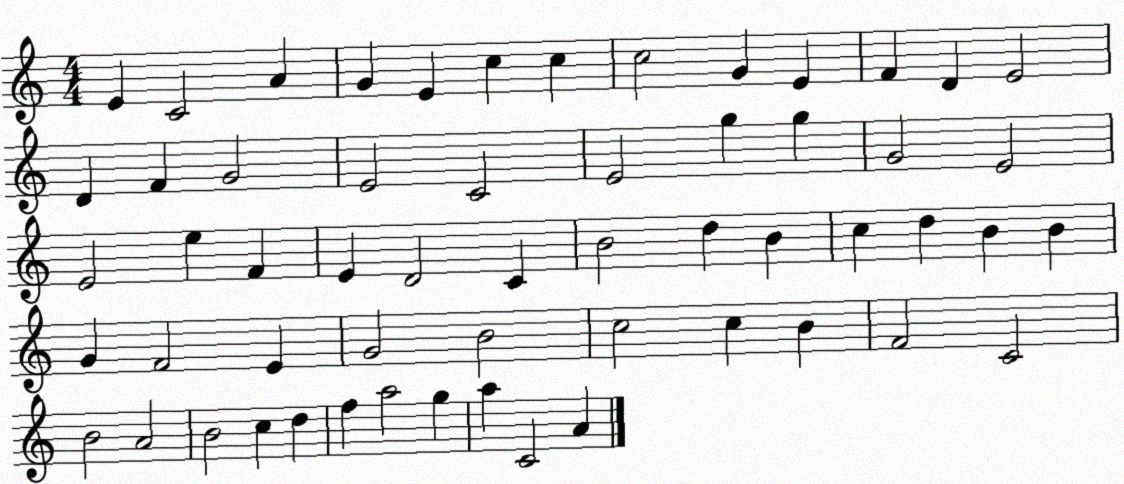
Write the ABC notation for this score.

X:1
T:
M:4/4
L:1/8
K:C
E2 C4 A2 | G2 E2 c2 c2 | c4 G2 E2 | F2 D2 E4 |
D2 F2 G4 | E4 C4 | E4 g2 g2 | G4 E4 |
E4 e2 F2 | E2 D4 C2 | B4 d2 B2 | c2 d2 B2 B2 |
G2 F4 E2 | G4 B4 | c4 c2 B2 | F4 C4 |
B4 A4 | B4 c2 d2 | f2 a4 g2 | a2 C4 A2 |]